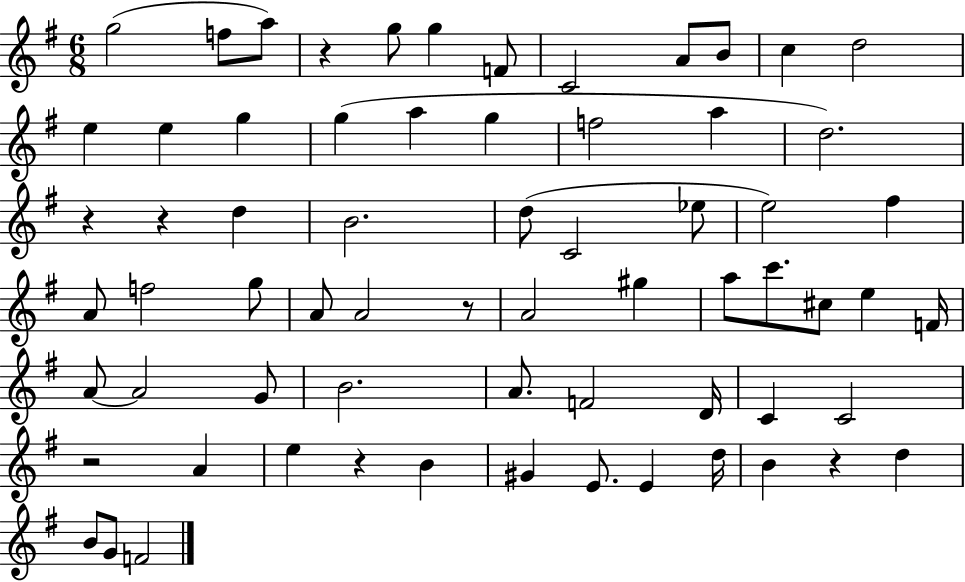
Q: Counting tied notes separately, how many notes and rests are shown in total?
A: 67